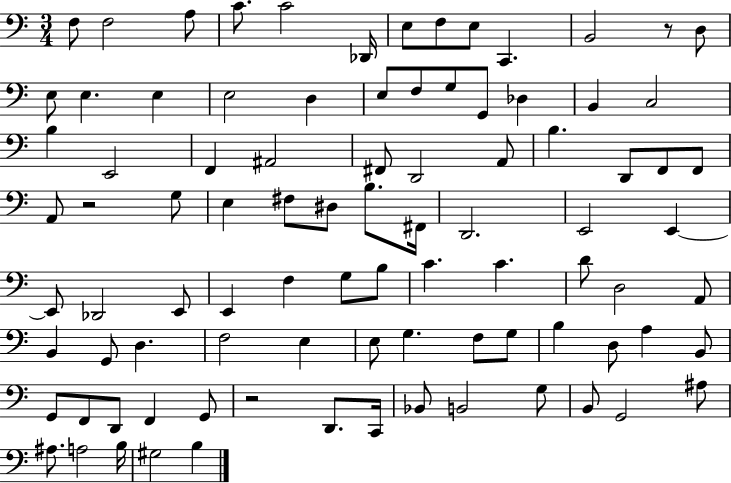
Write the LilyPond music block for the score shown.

{
  \clef bass
  \numericTimeSignature
  \time 3/4
  \key c \major
  f8 f2 a8 | c'8. c'2 des,16 | e8 f8 e8 c,4. | b,2 r8 d8 | \break e8 e4. e4 | e2 d4 | e8 f8 g8 g,8 des4 | b,4 c2 | \break b4 e,2 | f,4 ais,2 | fis,8 d,2 a,8 | b4. d,8 f,8 f,8 | \break a,8 r2 g8 | e4 fis8 dis8 b8. fis,16 | d,2. | e,2 e,4~ | \break e,8 des,2 e,8 | e,4 f4 g8 b8 | c'4. c'4. | d'8 d2 a,8 | \break b,4 g,8 d4. | f2 e4 | e8 g4. f8 g8 | b4 d8 a4 b,8 | \break g,8 f,8 d,8 f,4 g,8 | r2 d,8. c,16 | bes,8 b,2 g8 | b,8 g,2 ais8 | \break ais8. a2 b16 | gis2 b4 | \bar "|."
}